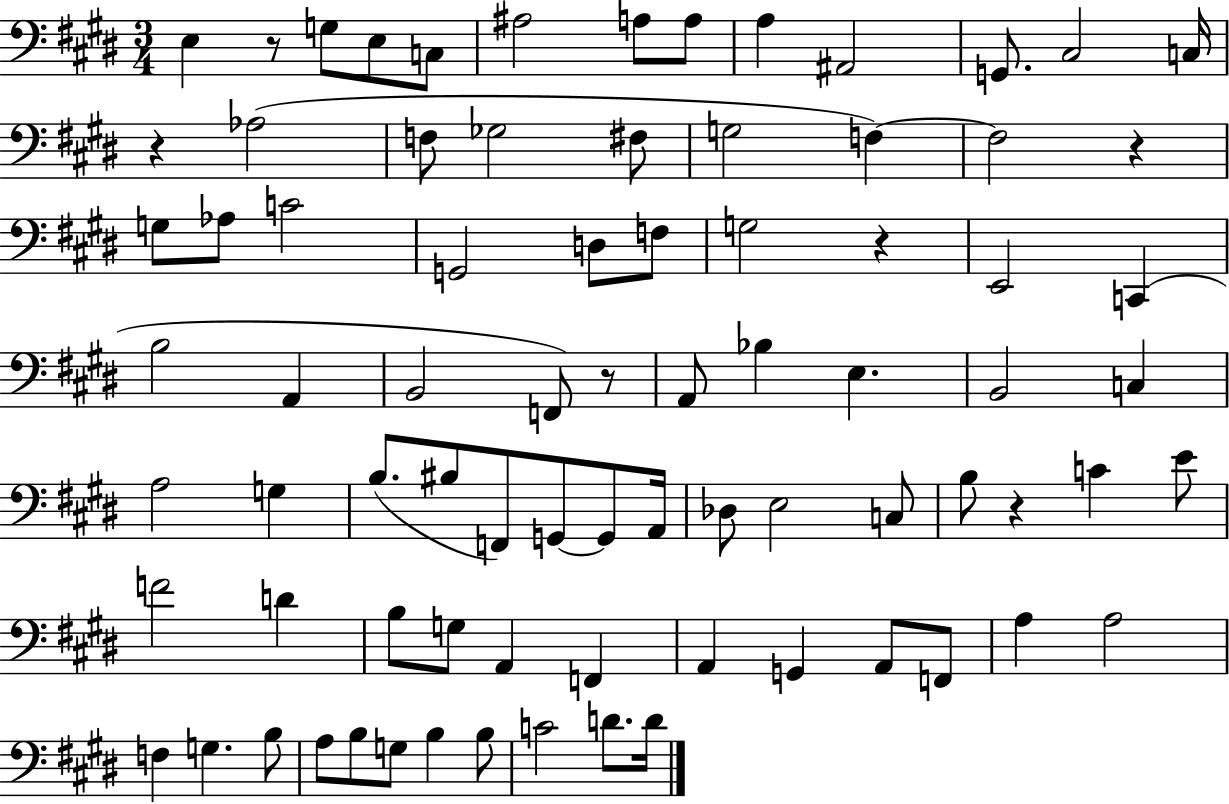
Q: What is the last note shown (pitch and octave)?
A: D4